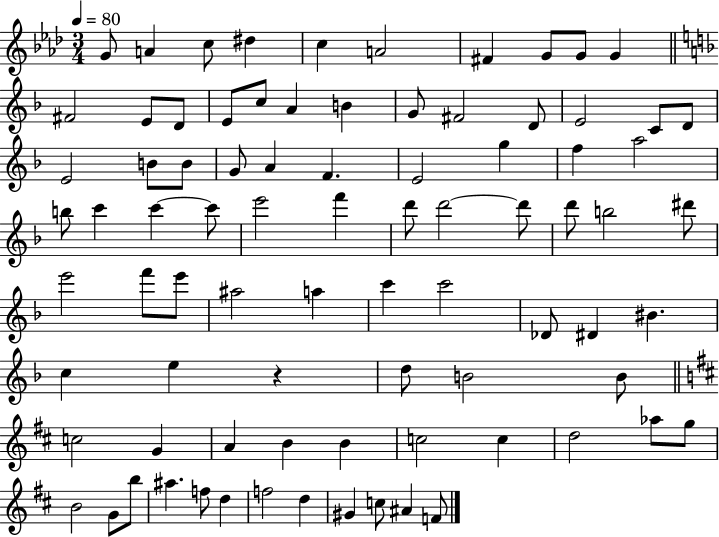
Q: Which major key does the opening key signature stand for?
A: Ab major